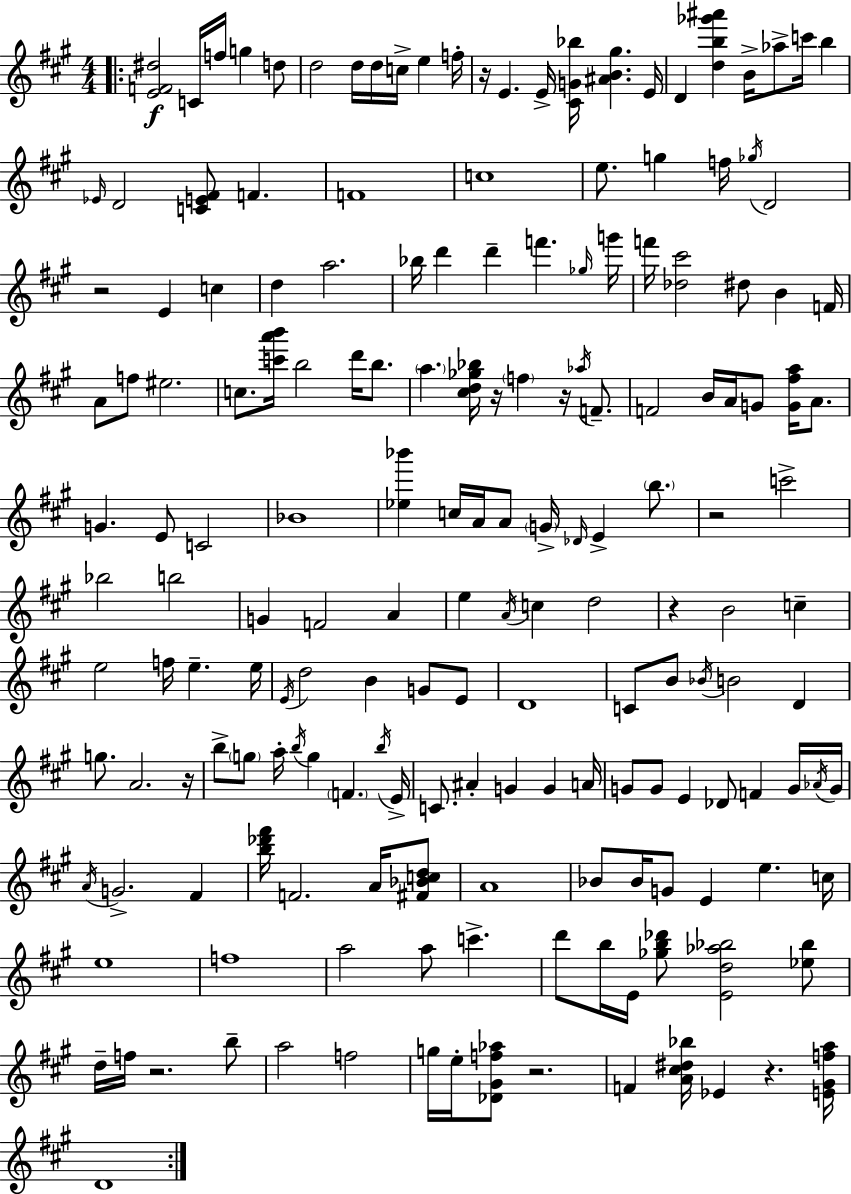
[E4,F4,D#5]/h C4/s F5/s G5/q D5/e D5/h D5/s D5/s C5/s E5/q F5/s R/s E4/q. E4/s [C#4,G4,Bb5]/s [A#4,B4,G#5]/q. E4/s D4/q [D5,B5,Gb6,A#6]/q B4/s Ab5/e C6/s B5/q {Eb4/s} D4/h [C4,E4,F#4]/e F4/q. F4/w C5/w E5/e. G5/q F5/s {Gb5/s} D4/h R/h E4/q C5/q D5/q A5/h. Bb5/s D6/q D6/q F6/q. {Gb5/s} G6/s F6/s [Db5,C#6]/h D#5/e B4/q F4/s A4/e F5/e E#5/h. C5/e. [C6,A6,B6]/s B5/h D6/s B5/e. A5/q. [C#5,D5,Gb5,Bb5]/s R/s F5/q R/s {Ab5/s} F4/e. F4/h B4/s A4/s G4/e [G4,F#5,A5]/s A4/e. G4/q. E4/e C4/h Bb4/w [Eb5,Bb6]/q C5/s A4/s A4/e G4/s {Db4/s} E4/q B5/e. R/h C6/h Bb5/h B5/h G4/q F4/h A4/q E5/q {A4/s} C5/q D5/h R/q B4/h C5/q E5/h F5/s E5/q. E5/s {E4/s} D5/h B4/q G4/e E4/e D4/w C4/e B4/e {Bb4/s} B4/h D4/q G5/e. A4/h. R/s B5/e G5/e A5/s {B5/s} G5/q F4/q. {B5/s} E4/s C4/e. A#4/q G4/q G4/q A4/s G4/e G4/e E4/q Db4/e F4/q G4/s {Ab4/s} G4/s {A4/s} G4/h. F#4/q [B5,Db6,F#6]/s F4/h. A4/s [F#4,Bb4,C5,D5]/e A4/w Bb4/e Bb4/s G4/e E4/q E5/q. C5/s E5/w F5/w A5/h A5/e C6/q. D6/e B5/s E4/s [Gb5,B5,Db6]/e [E4,D5,Ab5,Bb5]/h [Eb5,Bb5]/e D5/s F5/s R/h. B5/e A5/h F5/h G5/s E5/s [Db4,G#4,F5,Ab5]/e R/h. F4/q [A4,C#5,D#5,Bb5]/s Eb4/q R/q. [E4,G#4,F5,A5]/s D4/w